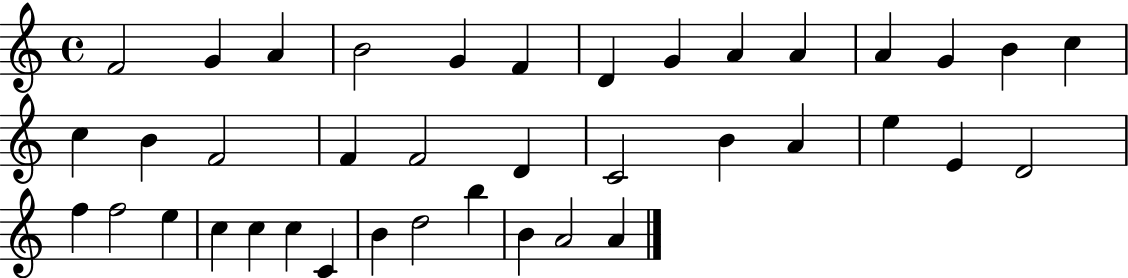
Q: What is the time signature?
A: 4/4